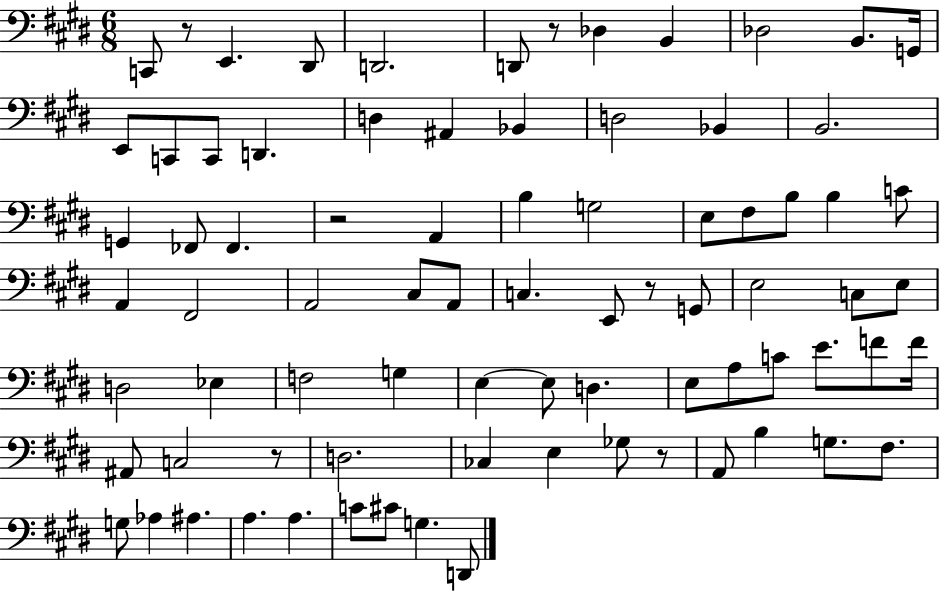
C2/e R/e E2/q. D#2/e D2/h. D2/e R/e Db3/q B2/q Db3/h B2/e. G2/s E2/e C2/e C2/e D2/q. D3/q A#2/q Bb2/q D3/h Bb2/q B2/h. G2/q Fb2/e Fb2/q. R/h A2/q B3/q G3/h E3/e F#3/e B3/e B3/q C4/e A2/q F#2/h A2/h C#3/e A2/e C3/q. E2/e R/e G2/e E3/h C3/e E3/e D3/h Eb3/q F3/h G3/q E3/q E3/e D3/q. E3/e A3/e C4/e E4/e. F4/e F4/s A#2/e C3/h R/e D3/h. Cb3/q E3/q Gb3/e R/e A2/e B3/q G3/e. F#3/e. G3/e Ab3/q A#3/q. A3/q. A3/q. C4/e C#4/e G3/q. D2/e